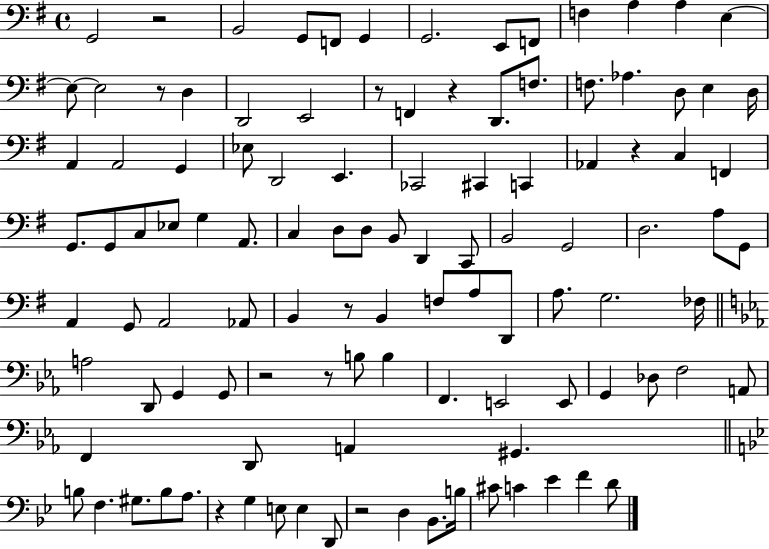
G2/h R/h B2/h G2/e F2/e G2/q G2/h. E2/e F2/e F3/q A3/q A3/q E3/q E3/e E3/h R/e D3/q D2/h E2/h R/e F2/q R/q D2/e. F3/e. F3/e. Ab3/q. D3/e E3/q D3/s A2/q A2/h G2/q Eb3/e D2/h E2/q. Cb2/h C#2/q C2/q Ab2/q R/q C3/q F2/q G2/e. G2/e C3/e Eb3/e G3/q A2/e. C3/q D3/e D3/e B2/e D2/q C2/e B2/h G2/h D3/h. A3/e G2/e A2/q G2/e A2/h Ab2/e B2/q R/e B2/q F3/e A3/e D2/e A3/e. G3/h. Fb3/s A3/h D2/e G2/q G2/e R/h R/e B3/e B3/q F2/q. E2/h E2/e G2/q Db3/e F3/h A2/e F2/q D2/e A2/q G#2/q. B3/e F3/q. G#3/e. B3/e A3/e. R/q G3/q E3/e E3/q D2/e R/h D3/q Bb2/e. B3/s C#4/e C4/q Eb4/q F4/q D4/e